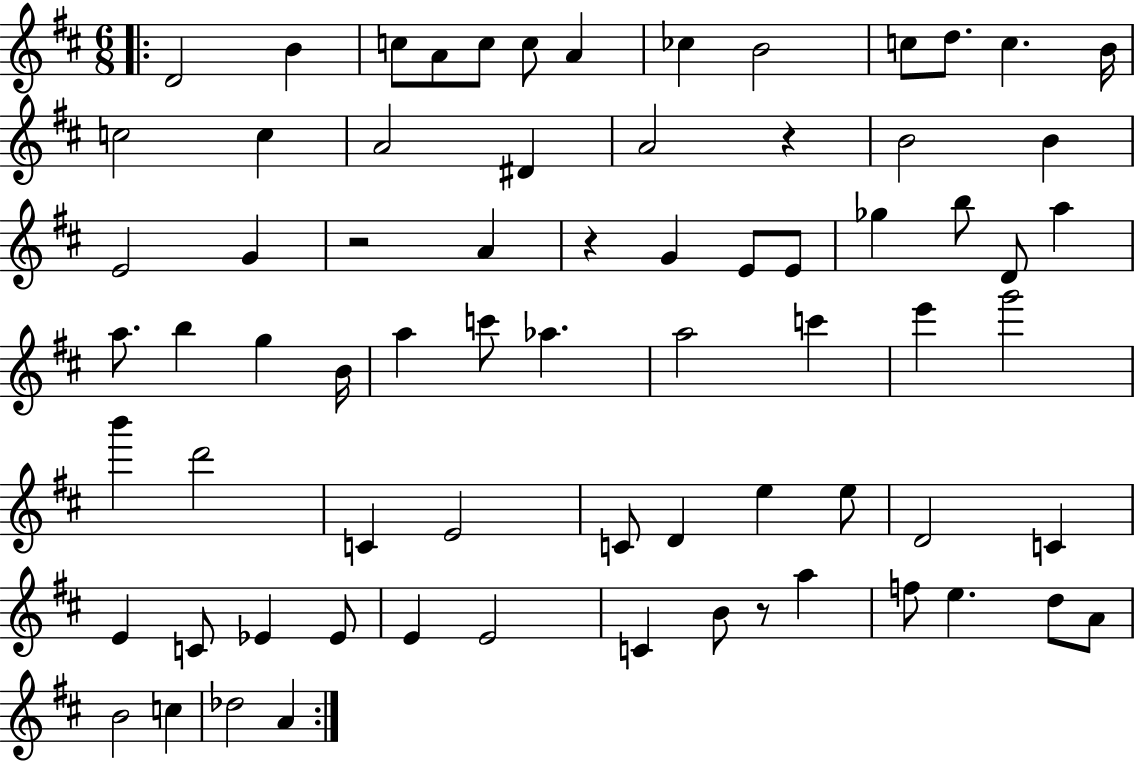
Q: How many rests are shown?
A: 4